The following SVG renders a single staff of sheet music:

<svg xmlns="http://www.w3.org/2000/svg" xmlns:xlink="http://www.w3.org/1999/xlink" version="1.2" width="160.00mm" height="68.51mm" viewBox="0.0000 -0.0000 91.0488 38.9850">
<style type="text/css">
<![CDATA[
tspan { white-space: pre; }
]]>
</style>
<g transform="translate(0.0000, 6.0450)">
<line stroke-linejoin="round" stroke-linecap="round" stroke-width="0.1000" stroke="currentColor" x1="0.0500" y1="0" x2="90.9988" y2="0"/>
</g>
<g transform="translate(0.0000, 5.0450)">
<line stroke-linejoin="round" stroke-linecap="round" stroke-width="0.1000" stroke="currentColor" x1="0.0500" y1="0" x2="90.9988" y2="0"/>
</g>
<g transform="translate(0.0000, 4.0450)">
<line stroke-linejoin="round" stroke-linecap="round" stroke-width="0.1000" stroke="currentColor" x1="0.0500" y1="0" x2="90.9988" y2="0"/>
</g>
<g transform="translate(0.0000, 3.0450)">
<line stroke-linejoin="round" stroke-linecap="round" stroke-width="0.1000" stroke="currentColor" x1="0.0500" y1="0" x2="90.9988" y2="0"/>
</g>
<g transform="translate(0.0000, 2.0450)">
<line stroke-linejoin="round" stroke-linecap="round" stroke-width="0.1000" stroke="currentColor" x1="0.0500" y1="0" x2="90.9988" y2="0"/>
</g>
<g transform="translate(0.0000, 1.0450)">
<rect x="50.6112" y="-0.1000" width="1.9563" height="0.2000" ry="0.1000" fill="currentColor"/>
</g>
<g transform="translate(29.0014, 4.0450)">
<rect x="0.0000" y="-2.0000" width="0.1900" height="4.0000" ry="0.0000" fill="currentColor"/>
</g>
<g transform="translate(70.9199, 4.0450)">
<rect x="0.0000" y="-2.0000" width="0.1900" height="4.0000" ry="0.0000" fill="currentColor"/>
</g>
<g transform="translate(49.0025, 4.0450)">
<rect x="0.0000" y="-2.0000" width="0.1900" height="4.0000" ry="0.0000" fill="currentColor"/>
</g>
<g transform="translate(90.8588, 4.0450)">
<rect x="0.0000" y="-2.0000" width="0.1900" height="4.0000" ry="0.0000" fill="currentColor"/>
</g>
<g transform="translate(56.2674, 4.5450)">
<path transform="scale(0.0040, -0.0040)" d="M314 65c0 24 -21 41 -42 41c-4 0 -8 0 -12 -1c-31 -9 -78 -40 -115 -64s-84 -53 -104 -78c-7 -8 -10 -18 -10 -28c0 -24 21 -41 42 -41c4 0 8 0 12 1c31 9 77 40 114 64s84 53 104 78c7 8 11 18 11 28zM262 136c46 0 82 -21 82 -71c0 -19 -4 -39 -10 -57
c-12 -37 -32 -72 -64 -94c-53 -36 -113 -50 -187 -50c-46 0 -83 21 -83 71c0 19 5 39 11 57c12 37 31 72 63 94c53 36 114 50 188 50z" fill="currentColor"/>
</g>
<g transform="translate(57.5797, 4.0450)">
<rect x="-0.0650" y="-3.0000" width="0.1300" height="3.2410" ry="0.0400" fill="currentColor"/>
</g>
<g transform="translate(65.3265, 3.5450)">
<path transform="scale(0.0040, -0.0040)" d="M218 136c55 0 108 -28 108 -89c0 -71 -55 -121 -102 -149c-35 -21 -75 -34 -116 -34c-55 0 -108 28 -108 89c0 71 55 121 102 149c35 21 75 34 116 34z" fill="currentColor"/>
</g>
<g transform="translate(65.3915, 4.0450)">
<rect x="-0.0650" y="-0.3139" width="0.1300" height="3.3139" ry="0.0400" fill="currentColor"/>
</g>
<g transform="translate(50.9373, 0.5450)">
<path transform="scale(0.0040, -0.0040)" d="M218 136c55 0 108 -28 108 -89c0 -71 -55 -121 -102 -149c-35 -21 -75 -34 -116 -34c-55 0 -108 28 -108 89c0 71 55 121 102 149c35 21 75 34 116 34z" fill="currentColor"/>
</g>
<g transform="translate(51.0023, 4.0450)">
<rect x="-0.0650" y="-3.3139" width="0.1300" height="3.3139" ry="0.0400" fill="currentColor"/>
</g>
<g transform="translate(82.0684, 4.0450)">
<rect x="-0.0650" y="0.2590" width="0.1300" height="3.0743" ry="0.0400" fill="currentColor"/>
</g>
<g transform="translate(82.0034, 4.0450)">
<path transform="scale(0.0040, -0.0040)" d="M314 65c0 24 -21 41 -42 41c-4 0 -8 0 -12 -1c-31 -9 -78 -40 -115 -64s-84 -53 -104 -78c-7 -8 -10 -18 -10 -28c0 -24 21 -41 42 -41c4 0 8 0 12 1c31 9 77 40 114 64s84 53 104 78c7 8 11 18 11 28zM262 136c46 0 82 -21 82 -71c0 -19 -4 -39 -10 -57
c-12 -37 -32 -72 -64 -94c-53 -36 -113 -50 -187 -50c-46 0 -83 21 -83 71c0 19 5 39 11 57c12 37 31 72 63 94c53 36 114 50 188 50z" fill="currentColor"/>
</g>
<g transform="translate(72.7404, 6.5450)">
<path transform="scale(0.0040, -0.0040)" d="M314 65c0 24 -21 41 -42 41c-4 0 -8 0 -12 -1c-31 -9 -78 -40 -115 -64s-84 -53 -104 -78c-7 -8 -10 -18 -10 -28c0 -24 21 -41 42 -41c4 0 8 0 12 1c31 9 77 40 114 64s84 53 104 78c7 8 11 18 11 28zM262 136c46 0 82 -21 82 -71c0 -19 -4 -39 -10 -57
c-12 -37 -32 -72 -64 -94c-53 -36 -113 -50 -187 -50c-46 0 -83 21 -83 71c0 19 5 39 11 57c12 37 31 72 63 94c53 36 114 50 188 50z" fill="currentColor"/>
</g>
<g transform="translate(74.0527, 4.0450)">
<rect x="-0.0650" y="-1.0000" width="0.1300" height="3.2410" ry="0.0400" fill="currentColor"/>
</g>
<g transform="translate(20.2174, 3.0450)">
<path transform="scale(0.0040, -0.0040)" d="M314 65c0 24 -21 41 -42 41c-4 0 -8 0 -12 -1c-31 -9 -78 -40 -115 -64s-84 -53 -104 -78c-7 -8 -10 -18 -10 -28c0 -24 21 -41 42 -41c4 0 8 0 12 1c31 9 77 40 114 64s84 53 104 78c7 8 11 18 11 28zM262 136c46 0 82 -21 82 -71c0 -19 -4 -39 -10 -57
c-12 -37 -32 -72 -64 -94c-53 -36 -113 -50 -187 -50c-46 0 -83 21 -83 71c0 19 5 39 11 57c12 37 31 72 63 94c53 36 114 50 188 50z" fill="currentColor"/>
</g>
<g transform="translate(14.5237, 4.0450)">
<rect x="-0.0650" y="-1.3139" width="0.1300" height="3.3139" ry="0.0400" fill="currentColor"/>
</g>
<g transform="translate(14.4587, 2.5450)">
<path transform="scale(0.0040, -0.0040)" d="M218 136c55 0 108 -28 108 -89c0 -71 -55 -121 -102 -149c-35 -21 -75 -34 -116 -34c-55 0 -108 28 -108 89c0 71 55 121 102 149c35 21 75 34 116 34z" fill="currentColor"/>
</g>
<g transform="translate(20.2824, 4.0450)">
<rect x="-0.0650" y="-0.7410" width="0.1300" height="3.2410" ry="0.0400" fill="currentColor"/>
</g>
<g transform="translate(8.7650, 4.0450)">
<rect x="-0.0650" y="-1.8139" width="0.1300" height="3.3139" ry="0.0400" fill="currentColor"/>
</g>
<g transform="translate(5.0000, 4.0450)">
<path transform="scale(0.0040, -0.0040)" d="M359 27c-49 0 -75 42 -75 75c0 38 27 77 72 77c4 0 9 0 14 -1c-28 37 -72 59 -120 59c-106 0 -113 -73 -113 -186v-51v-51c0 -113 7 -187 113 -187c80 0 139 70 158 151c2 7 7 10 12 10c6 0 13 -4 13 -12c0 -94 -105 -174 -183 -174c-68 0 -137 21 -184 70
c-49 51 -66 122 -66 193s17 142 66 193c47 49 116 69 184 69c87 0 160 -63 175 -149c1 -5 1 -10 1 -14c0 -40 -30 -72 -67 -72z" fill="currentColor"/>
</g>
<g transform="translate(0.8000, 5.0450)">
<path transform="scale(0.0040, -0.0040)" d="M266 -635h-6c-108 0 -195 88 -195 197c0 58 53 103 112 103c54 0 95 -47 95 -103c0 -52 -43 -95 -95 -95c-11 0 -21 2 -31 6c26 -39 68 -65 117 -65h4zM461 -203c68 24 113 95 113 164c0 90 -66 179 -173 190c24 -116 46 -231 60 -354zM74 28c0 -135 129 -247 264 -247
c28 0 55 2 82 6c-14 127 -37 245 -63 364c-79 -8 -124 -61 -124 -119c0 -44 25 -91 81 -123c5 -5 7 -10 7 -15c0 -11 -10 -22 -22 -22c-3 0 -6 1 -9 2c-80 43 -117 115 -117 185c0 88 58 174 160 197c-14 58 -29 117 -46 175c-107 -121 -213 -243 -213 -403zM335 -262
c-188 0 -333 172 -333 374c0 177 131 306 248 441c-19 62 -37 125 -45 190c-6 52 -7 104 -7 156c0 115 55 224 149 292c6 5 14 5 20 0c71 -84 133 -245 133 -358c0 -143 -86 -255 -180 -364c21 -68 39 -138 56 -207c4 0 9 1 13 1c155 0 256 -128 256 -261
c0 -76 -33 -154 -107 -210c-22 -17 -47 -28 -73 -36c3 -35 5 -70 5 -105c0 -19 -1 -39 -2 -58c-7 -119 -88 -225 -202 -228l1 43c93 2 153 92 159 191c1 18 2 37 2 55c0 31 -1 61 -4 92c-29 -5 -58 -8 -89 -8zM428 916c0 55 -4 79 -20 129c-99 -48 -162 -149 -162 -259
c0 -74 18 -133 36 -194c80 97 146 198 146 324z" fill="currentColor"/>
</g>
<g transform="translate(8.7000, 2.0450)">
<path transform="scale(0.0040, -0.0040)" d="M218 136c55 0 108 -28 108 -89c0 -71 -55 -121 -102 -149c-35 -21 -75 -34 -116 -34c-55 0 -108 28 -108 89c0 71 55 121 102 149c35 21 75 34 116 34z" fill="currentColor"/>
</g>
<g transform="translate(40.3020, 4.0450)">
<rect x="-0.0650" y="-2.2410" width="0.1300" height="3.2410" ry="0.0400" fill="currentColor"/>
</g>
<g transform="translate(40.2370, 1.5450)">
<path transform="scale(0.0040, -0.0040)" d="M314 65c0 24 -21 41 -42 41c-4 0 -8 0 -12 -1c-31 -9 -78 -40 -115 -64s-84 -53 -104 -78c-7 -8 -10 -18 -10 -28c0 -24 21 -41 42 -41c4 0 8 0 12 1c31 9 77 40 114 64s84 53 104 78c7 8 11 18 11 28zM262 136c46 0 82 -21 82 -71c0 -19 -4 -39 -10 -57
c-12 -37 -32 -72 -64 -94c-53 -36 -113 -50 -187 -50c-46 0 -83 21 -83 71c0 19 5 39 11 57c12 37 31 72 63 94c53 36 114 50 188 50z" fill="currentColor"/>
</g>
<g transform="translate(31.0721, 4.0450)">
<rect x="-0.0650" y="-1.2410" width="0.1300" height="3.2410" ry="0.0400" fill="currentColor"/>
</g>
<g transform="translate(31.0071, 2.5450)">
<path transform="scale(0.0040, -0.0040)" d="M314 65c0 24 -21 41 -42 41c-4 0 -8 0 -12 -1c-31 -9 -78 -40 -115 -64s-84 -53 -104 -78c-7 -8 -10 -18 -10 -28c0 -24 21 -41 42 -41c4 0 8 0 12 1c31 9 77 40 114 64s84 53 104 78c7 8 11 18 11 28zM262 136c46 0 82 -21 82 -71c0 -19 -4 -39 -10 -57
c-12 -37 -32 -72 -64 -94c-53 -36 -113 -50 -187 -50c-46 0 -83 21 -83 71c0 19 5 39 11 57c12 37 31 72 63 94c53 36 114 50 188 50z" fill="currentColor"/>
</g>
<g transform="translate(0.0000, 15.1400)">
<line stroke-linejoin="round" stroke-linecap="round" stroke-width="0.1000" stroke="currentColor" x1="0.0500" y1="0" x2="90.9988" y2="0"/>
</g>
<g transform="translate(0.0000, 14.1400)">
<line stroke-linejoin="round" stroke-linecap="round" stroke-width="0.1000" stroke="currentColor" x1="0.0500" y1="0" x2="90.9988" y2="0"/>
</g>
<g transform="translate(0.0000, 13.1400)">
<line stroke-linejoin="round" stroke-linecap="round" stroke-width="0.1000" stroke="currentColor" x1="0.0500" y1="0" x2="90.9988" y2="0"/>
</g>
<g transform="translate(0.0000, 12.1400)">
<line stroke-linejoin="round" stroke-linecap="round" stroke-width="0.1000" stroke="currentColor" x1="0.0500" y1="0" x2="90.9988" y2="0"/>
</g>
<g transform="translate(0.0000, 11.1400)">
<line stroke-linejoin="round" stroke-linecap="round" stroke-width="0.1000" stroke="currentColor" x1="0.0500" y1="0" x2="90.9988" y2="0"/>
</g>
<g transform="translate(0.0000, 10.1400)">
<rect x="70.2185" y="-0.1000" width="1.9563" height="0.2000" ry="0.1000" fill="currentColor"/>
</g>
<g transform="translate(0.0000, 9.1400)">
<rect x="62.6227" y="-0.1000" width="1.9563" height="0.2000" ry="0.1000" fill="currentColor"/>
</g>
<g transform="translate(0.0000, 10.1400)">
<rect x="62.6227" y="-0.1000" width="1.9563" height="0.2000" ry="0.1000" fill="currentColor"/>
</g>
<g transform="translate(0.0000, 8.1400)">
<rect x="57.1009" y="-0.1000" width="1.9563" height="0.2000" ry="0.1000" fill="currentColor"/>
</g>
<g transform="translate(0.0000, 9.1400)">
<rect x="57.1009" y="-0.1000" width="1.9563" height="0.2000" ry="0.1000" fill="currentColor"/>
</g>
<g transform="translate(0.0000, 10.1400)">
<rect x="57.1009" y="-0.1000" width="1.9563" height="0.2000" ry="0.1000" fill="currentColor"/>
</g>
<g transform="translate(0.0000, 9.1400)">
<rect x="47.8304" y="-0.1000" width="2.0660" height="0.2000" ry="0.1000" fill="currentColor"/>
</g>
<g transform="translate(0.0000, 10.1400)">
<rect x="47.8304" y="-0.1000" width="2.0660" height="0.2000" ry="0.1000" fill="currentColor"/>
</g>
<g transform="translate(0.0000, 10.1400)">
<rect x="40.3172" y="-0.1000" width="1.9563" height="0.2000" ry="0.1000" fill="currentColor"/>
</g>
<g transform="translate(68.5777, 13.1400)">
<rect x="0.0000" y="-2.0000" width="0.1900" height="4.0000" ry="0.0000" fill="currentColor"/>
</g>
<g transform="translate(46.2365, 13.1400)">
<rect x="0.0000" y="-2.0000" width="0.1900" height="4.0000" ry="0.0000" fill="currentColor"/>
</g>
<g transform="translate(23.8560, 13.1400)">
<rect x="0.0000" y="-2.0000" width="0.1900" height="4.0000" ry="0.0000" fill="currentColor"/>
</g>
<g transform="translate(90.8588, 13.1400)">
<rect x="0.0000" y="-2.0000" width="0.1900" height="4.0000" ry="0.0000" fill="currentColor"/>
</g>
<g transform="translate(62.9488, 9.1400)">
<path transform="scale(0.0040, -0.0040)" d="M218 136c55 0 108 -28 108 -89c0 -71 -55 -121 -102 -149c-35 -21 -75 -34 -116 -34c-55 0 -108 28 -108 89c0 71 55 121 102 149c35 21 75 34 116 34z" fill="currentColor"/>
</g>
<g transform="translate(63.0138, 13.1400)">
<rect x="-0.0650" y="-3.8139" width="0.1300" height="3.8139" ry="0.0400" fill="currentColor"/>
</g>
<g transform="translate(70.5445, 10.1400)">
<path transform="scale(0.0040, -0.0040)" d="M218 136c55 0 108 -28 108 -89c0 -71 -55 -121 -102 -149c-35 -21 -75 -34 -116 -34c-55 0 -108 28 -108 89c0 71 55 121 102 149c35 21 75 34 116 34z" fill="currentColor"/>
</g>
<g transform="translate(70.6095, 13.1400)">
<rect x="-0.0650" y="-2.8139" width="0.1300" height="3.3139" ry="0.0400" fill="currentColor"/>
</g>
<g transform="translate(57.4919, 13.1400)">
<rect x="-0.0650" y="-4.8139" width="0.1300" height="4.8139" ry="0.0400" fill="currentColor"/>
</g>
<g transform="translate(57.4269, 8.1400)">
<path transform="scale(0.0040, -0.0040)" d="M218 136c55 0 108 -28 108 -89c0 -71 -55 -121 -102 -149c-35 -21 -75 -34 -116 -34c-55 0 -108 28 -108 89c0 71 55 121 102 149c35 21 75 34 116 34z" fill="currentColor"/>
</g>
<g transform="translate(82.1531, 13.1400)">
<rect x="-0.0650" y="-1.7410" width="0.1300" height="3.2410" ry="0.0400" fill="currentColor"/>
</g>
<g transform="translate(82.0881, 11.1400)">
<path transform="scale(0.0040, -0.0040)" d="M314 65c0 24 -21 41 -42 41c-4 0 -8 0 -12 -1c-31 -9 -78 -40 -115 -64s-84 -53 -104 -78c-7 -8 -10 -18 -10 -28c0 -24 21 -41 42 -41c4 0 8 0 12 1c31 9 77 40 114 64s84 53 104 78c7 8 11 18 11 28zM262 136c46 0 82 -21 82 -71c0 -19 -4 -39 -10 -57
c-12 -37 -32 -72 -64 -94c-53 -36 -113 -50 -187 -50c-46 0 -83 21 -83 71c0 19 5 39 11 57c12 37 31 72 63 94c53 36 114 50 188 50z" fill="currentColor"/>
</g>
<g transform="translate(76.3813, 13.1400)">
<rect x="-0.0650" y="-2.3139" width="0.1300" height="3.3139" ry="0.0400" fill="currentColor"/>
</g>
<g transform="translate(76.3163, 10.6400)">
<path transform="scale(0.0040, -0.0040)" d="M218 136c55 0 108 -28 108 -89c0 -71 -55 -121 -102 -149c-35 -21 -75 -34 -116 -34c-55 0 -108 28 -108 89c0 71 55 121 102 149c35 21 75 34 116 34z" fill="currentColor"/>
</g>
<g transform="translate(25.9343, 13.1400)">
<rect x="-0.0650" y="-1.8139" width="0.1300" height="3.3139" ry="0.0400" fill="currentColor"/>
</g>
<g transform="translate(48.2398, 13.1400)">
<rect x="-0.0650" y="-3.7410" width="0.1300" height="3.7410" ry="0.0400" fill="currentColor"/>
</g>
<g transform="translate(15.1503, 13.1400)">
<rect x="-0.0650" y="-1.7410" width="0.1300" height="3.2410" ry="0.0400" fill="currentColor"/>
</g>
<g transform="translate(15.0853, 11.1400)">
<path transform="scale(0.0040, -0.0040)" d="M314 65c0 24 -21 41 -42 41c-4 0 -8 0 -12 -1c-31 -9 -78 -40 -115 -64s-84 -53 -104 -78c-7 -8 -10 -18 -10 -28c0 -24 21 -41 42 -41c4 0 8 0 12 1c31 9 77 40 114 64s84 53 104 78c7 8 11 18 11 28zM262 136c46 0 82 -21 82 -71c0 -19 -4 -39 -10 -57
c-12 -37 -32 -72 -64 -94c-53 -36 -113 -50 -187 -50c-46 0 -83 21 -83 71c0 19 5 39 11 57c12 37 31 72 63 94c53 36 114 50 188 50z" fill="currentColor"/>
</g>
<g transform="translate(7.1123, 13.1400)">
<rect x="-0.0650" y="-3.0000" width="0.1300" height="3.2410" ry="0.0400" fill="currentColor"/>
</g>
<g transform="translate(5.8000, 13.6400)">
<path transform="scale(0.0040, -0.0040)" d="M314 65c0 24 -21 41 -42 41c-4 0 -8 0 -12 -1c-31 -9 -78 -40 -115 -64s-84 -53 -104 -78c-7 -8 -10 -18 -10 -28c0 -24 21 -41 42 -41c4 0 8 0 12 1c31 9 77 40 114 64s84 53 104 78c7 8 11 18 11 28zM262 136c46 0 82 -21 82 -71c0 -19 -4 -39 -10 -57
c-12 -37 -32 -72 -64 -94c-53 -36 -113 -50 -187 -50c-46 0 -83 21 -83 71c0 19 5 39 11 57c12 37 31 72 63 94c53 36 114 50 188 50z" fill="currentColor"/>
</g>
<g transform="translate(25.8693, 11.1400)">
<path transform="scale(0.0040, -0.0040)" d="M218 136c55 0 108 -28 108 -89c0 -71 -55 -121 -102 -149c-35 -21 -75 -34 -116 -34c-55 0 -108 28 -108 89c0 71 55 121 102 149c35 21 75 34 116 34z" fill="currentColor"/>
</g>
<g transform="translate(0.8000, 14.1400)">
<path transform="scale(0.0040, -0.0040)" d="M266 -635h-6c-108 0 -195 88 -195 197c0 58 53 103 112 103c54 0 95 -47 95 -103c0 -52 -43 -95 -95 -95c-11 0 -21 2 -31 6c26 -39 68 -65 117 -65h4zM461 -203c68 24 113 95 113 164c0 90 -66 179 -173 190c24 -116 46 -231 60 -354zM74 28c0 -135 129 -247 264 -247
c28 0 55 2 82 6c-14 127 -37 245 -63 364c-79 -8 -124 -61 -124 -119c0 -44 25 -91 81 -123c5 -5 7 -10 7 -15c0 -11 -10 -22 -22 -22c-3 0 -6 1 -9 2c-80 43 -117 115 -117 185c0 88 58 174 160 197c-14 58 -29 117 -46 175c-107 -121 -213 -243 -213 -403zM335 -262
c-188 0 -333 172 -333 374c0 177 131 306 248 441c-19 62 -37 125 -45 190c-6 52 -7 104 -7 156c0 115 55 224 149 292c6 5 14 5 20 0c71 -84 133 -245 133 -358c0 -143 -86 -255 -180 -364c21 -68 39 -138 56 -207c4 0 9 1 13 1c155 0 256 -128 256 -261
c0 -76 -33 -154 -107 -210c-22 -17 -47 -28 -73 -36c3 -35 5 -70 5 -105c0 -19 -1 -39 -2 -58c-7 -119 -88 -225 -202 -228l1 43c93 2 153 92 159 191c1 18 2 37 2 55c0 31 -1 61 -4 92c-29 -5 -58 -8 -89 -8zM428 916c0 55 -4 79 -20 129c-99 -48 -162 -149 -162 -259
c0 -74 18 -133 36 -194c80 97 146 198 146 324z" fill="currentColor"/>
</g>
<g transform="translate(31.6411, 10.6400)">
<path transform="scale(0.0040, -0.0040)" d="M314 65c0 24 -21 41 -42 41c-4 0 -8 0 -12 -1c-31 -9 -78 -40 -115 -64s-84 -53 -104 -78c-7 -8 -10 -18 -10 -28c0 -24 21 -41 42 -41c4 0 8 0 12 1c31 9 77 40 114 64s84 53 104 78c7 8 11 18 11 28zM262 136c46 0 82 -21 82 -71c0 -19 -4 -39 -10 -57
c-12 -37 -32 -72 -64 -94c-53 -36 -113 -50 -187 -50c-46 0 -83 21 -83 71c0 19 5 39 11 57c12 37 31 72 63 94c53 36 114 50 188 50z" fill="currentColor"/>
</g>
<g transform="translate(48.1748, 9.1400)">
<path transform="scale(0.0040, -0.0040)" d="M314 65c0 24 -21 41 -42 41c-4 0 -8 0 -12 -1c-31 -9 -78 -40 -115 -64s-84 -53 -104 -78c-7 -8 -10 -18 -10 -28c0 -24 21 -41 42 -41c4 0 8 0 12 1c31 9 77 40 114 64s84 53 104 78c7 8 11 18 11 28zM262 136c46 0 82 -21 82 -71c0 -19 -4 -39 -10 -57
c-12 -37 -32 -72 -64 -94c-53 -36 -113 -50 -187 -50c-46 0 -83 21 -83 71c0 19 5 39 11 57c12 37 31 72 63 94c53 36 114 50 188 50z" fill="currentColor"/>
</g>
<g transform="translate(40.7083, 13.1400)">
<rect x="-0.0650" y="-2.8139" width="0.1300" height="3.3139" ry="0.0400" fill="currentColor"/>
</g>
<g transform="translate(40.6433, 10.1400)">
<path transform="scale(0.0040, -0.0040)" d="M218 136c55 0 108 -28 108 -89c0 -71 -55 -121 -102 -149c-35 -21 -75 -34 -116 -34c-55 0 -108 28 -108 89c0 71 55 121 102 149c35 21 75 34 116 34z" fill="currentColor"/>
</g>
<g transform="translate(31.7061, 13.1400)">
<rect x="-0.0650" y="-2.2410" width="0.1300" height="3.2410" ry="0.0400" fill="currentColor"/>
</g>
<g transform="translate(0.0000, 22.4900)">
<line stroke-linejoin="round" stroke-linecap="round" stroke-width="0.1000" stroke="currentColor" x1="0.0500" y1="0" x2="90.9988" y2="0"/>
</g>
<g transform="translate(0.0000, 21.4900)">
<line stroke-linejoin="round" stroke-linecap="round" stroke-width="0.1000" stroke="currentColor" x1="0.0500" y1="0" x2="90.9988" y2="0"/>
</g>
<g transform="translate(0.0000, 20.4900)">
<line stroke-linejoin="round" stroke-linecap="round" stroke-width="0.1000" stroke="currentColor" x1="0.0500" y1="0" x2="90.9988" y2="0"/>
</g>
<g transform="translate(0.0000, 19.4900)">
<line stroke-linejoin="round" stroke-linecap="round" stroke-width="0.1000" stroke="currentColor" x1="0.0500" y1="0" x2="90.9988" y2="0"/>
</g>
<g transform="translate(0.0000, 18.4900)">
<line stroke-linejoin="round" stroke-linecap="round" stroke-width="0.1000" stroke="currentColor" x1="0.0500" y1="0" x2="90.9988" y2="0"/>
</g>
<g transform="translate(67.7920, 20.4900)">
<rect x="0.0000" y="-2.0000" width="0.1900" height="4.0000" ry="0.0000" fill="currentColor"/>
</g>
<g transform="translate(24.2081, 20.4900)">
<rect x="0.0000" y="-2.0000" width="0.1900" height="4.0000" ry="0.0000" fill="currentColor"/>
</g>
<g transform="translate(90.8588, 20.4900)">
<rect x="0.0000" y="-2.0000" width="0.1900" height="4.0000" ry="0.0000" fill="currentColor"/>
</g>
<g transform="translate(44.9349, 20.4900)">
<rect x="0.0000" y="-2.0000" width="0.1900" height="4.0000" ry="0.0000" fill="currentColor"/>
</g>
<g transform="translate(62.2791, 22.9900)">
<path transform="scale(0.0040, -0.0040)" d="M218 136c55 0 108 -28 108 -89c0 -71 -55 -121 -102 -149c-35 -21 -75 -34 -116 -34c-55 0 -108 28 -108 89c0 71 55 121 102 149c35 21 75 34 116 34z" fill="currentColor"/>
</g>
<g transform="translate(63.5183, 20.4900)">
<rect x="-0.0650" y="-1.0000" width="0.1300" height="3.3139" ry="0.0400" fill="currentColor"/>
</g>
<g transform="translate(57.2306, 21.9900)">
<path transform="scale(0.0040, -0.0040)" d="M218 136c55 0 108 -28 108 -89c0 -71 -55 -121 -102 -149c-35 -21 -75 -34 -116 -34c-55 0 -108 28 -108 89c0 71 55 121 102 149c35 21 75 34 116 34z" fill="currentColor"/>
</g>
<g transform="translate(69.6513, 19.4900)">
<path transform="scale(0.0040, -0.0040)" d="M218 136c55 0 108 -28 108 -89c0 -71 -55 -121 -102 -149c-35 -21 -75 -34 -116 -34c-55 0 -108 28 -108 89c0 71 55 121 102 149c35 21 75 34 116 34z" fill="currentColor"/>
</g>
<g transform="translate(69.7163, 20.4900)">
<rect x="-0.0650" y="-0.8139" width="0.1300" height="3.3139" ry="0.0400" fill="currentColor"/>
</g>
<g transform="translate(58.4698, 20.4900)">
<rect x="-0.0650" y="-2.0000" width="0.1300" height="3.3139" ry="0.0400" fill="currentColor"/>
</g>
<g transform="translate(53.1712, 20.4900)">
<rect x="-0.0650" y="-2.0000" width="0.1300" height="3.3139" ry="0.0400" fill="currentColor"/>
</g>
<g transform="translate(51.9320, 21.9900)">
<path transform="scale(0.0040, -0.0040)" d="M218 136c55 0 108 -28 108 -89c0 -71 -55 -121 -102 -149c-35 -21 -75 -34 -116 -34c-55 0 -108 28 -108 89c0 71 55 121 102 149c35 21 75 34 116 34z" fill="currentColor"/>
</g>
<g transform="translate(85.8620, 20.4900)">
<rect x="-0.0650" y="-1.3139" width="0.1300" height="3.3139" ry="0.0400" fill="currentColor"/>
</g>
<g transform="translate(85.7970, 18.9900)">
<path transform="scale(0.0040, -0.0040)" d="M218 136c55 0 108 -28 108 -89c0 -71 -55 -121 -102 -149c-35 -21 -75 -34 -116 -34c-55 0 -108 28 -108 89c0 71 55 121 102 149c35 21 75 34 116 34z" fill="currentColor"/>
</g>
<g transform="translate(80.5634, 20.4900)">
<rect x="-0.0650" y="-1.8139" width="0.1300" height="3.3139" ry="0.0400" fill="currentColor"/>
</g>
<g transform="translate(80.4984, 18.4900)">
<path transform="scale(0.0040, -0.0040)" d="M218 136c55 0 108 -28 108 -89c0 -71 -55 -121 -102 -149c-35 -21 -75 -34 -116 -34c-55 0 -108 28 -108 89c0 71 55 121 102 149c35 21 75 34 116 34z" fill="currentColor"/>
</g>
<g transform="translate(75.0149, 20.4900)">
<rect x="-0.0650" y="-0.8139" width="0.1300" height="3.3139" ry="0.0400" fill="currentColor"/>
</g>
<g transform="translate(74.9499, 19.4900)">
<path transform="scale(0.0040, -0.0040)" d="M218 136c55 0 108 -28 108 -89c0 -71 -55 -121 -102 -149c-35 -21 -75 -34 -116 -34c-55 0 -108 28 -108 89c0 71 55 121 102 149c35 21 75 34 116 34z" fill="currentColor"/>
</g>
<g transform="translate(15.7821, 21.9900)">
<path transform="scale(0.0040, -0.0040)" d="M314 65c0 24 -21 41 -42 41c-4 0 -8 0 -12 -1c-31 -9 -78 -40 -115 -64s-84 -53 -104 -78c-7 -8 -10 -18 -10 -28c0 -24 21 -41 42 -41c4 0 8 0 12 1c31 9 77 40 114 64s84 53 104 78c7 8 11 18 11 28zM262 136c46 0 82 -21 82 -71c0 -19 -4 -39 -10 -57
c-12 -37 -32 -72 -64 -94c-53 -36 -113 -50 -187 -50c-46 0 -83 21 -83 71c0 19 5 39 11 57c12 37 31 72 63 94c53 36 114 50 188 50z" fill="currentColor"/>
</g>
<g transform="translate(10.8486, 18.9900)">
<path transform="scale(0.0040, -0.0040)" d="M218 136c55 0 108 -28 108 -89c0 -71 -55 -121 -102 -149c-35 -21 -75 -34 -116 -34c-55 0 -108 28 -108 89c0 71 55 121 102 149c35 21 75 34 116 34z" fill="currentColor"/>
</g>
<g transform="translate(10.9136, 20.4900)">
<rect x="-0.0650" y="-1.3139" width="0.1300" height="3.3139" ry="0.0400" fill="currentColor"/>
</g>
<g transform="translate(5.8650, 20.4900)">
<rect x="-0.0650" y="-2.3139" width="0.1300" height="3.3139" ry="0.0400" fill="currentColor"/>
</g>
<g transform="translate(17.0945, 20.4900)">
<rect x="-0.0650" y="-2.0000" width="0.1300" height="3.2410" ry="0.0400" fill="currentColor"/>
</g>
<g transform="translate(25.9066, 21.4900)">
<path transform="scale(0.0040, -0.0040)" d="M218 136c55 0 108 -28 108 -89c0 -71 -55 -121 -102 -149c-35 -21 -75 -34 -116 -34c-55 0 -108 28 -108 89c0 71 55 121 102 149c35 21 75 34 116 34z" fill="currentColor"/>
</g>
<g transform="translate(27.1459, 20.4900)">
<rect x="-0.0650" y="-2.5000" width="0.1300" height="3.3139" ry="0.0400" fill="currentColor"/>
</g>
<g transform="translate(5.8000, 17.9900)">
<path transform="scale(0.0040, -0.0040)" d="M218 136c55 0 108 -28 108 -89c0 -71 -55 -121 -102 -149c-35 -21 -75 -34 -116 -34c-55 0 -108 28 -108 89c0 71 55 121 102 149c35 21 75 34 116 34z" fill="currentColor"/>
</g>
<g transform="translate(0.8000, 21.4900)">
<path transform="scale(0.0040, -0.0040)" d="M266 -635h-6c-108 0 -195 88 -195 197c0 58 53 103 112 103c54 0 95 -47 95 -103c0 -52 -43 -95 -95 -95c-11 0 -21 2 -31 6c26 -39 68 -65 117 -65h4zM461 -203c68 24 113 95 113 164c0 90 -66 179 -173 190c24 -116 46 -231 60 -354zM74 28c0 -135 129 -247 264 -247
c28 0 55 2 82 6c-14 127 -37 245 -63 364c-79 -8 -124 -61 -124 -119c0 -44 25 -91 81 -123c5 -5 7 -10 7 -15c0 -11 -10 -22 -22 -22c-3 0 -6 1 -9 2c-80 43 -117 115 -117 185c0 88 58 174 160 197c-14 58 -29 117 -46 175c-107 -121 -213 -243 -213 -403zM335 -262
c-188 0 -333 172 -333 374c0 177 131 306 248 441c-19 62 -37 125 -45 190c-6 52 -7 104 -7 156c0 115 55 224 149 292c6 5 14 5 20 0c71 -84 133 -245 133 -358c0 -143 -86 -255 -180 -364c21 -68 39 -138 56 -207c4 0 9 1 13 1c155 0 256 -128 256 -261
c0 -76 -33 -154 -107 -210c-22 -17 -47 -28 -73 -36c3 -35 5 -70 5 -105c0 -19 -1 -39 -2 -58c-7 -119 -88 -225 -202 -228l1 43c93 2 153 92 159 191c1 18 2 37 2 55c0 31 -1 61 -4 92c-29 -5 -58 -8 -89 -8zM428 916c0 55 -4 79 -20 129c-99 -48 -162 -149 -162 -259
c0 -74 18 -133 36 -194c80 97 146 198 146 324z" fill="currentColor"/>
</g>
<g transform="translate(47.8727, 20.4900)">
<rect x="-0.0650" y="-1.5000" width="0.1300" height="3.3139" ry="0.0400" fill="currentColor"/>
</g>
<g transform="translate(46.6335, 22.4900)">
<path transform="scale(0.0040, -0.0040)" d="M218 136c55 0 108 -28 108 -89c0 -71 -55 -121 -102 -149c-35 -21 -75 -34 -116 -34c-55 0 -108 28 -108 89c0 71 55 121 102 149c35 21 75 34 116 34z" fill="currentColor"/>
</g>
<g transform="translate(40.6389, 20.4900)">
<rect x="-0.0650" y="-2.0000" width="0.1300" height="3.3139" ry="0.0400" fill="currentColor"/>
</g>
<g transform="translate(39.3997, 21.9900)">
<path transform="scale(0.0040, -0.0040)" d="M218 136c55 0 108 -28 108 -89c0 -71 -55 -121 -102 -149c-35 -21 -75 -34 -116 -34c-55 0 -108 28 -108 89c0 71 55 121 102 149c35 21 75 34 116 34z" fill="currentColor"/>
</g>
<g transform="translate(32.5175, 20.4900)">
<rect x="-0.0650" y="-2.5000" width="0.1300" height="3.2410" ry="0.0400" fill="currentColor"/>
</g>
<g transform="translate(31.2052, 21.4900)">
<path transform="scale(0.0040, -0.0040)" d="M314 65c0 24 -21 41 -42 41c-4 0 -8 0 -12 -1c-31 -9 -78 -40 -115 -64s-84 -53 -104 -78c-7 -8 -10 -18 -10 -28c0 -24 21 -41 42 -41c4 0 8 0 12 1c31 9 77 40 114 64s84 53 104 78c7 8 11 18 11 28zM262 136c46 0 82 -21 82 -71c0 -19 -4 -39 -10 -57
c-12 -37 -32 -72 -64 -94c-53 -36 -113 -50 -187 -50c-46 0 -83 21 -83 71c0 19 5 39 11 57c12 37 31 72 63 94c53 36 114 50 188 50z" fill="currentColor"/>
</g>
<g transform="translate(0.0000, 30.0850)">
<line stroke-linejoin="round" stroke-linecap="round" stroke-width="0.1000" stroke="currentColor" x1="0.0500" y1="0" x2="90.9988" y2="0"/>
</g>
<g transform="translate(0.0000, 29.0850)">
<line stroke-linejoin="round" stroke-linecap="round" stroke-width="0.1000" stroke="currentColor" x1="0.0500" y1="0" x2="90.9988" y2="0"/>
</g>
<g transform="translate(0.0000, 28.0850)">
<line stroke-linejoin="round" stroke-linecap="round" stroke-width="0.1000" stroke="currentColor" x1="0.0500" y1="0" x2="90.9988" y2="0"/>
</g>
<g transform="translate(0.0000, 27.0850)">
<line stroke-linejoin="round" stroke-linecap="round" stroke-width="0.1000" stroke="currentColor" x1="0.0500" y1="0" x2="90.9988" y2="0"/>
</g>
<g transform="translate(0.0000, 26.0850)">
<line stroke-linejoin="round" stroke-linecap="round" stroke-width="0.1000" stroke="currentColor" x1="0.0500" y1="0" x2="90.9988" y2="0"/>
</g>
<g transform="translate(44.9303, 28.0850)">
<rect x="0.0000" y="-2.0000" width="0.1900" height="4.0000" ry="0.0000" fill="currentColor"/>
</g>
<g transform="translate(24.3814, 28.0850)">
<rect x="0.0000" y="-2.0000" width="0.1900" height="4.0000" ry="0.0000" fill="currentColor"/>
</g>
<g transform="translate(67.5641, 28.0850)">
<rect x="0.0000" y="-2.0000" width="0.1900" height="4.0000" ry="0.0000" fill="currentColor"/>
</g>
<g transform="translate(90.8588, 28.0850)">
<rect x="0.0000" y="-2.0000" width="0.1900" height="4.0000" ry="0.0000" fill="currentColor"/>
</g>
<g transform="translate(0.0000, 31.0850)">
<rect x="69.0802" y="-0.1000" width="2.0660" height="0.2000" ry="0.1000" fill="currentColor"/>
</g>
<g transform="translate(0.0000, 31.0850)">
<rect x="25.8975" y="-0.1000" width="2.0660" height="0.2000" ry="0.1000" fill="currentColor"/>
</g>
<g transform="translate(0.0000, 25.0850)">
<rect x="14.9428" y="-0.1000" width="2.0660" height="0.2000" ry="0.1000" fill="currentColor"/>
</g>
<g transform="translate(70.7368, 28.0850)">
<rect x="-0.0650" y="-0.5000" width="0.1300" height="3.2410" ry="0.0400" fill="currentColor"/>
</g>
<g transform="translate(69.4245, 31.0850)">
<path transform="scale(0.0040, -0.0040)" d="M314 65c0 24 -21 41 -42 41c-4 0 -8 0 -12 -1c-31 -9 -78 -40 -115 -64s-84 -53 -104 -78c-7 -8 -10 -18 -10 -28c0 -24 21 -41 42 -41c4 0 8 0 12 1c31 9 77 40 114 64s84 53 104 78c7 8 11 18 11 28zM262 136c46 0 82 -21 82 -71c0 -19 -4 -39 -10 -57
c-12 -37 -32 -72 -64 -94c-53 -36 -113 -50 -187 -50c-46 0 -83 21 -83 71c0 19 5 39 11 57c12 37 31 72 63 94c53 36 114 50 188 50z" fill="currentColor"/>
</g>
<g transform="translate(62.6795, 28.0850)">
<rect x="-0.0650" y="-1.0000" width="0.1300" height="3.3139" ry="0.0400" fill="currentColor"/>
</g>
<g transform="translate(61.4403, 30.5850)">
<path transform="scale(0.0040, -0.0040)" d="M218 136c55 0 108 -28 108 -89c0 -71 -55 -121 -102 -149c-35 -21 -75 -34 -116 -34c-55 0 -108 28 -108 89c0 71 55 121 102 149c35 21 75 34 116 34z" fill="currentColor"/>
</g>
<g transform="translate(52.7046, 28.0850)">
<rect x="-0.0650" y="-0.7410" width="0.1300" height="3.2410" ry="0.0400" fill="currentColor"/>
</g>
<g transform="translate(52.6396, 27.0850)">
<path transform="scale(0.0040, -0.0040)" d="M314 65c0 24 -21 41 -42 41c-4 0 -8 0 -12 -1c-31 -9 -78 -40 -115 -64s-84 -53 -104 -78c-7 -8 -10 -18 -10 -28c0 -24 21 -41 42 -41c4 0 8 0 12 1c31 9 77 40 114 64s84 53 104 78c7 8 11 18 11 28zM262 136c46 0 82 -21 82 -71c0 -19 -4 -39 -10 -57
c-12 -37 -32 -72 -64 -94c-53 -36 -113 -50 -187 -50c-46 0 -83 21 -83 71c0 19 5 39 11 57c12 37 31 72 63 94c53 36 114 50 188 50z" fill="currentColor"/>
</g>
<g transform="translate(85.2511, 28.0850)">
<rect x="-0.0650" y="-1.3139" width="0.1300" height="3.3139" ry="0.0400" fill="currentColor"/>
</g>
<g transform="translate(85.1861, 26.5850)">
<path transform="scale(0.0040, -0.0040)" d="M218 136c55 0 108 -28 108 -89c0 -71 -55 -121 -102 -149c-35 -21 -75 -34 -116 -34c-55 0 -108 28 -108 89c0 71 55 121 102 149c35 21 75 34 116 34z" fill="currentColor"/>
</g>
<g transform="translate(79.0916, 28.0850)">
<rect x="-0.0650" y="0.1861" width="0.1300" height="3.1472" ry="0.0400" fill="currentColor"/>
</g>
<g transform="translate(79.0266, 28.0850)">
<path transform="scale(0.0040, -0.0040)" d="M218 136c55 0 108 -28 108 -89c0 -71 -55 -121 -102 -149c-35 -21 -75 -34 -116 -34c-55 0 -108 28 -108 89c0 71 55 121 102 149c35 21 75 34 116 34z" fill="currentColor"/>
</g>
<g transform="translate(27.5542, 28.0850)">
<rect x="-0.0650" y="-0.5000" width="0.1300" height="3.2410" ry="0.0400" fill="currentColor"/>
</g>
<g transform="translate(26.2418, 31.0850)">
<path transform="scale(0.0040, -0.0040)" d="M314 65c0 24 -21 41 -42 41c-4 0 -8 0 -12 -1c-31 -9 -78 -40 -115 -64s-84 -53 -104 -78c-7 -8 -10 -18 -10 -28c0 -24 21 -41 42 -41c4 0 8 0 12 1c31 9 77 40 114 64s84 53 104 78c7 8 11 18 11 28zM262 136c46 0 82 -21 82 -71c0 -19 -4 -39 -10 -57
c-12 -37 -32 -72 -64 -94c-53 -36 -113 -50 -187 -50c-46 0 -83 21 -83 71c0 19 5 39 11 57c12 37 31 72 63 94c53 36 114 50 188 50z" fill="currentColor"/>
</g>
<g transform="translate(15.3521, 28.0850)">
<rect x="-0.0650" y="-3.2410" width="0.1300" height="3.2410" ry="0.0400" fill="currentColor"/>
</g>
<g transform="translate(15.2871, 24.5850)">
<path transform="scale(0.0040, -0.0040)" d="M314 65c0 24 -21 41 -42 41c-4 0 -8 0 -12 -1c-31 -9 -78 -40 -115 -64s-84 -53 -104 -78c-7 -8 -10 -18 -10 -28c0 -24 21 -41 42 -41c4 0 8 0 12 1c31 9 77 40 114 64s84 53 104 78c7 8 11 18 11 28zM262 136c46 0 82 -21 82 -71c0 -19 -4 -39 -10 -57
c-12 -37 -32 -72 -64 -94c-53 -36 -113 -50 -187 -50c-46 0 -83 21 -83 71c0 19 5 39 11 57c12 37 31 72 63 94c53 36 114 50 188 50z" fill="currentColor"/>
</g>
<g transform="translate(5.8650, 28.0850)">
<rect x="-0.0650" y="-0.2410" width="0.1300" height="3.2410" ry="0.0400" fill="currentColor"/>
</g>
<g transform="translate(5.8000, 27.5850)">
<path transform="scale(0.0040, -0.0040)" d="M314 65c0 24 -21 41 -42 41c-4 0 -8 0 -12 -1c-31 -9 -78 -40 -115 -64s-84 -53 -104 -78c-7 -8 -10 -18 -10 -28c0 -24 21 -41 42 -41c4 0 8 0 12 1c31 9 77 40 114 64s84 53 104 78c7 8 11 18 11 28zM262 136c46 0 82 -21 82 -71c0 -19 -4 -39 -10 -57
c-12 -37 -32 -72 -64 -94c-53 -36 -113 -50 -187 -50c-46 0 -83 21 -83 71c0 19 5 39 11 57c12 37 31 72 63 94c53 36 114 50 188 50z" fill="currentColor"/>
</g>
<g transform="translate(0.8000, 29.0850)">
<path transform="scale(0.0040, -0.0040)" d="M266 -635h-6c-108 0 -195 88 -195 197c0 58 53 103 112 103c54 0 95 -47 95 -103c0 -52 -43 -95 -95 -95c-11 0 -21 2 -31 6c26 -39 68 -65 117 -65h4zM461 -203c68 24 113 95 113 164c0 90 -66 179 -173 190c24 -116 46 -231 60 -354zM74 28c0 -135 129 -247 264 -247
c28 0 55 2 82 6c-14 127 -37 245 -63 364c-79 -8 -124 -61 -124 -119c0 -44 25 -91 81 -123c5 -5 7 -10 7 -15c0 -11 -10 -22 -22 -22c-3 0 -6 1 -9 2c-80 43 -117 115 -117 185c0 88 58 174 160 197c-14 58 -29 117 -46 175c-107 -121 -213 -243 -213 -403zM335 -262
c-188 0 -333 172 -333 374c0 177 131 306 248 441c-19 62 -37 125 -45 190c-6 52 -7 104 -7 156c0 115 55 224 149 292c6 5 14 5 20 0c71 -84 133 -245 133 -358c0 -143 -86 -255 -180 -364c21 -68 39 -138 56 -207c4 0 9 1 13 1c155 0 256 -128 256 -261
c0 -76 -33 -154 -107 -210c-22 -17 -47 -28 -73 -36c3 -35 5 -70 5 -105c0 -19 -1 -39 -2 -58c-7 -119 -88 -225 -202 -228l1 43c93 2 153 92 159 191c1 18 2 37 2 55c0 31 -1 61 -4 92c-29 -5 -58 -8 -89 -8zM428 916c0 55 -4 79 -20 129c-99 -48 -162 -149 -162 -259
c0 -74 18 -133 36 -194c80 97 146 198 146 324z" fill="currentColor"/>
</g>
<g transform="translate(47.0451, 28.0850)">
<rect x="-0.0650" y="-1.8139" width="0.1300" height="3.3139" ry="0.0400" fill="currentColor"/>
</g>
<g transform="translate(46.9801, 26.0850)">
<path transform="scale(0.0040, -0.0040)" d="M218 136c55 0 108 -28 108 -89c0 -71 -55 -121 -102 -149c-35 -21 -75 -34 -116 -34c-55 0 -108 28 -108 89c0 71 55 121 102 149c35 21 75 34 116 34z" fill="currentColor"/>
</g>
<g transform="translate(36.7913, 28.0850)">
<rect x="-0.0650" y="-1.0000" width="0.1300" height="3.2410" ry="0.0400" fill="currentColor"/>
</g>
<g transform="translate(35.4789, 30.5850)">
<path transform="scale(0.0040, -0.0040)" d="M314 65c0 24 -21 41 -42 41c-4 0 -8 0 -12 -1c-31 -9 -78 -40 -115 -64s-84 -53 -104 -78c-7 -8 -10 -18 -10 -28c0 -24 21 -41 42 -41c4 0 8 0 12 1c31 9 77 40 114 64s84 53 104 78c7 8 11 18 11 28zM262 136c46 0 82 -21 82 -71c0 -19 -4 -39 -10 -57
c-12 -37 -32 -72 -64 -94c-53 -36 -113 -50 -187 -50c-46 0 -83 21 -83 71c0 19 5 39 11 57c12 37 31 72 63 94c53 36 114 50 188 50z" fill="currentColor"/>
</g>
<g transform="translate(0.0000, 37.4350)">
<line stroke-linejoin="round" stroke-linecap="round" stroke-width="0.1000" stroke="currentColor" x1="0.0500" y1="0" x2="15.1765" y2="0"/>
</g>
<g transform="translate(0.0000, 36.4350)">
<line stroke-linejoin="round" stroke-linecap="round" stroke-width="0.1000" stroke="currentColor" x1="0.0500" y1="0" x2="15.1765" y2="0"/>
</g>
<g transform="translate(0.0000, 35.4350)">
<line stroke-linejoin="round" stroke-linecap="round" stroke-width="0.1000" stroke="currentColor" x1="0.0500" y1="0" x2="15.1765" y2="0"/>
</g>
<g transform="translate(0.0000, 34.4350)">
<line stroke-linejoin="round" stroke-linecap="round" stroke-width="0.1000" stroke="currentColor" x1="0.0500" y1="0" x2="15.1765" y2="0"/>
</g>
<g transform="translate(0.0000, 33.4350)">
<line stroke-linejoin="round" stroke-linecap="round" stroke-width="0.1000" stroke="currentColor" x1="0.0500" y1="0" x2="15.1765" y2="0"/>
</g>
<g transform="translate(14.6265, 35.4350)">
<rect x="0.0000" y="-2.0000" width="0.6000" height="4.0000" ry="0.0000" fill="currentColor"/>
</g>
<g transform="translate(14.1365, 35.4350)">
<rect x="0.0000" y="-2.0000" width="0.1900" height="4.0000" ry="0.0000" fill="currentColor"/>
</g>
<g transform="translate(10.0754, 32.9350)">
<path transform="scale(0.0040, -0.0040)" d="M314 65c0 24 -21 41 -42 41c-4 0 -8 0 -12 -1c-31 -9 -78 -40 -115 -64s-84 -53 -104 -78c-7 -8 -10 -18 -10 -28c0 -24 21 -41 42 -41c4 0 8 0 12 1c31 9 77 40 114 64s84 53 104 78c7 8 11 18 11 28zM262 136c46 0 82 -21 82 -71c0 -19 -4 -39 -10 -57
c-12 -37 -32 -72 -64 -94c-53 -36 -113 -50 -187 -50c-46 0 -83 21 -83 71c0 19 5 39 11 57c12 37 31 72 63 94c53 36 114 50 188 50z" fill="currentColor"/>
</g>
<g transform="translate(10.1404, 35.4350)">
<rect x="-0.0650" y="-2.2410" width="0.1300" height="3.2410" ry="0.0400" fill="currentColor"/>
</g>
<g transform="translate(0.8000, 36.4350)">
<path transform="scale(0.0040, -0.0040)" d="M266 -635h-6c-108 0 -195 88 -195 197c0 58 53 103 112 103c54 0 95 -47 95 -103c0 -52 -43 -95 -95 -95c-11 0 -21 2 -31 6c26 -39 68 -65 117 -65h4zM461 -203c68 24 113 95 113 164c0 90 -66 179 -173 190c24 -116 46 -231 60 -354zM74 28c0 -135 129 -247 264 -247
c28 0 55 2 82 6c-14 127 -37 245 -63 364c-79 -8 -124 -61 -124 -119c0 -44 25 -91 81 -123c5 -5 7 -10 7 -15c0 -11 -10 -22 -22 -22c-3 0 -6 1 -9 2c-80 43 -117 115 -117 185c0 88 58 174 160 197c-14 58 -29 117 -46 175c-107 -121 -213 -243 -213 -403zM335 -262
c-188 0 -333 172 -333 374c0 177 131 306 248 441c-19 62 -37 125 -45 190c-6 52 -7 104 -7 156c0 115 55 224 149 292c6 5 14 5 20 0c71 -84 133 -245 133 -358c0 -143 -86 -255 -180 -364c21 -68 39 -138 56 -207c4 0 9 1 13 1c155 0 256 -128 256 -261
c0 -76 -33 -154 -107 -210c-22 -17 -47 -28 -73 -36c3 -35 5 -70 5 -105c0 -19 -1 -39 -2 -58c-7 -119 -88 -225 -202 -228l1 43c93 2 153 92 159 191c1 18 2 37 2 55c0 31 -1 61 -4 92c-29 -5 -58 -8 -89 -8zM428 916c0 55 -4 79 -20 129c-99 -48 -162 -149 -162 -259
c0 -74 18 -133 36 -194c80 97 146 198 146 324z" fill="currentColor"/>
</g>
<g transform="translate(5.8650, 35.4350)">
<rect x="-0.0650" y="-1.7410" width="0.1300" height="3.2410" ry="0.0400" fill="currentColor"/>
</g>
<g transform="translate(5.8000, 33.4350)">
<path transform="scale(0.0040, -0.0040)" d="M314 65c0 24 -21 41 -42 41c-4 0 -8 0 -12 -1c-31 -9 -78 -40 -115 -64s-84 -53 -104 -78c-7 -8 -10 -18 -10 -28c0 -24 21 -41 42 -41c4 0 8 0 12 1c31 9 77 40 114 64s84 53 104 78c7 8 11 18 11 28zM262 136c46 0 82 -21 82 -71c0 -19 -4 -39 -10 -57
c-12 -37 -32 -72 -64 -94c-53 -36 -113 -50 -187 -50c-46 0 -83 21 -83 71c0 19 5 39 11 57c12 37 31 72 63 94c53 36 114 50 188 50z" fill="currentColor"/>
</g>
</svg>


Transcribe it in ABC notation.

X:1
T:
M:C
L:1/8
K:C
f2 e2 d4 | e4 g4 | b2 A4 c2 | D4 B4 |
A4 f4 | f2 g4 a2 | c'4 e'2 c'2 | a2 g2 f4 |
g2 e2 F4 | G2 G4 F2 | E2 F2 F2 D2 | d2 d2 f2 e2 |
c4 b4 | C4 D4 | f2 d4 D2 | C4 B2 e2 |
f4 g4 |]